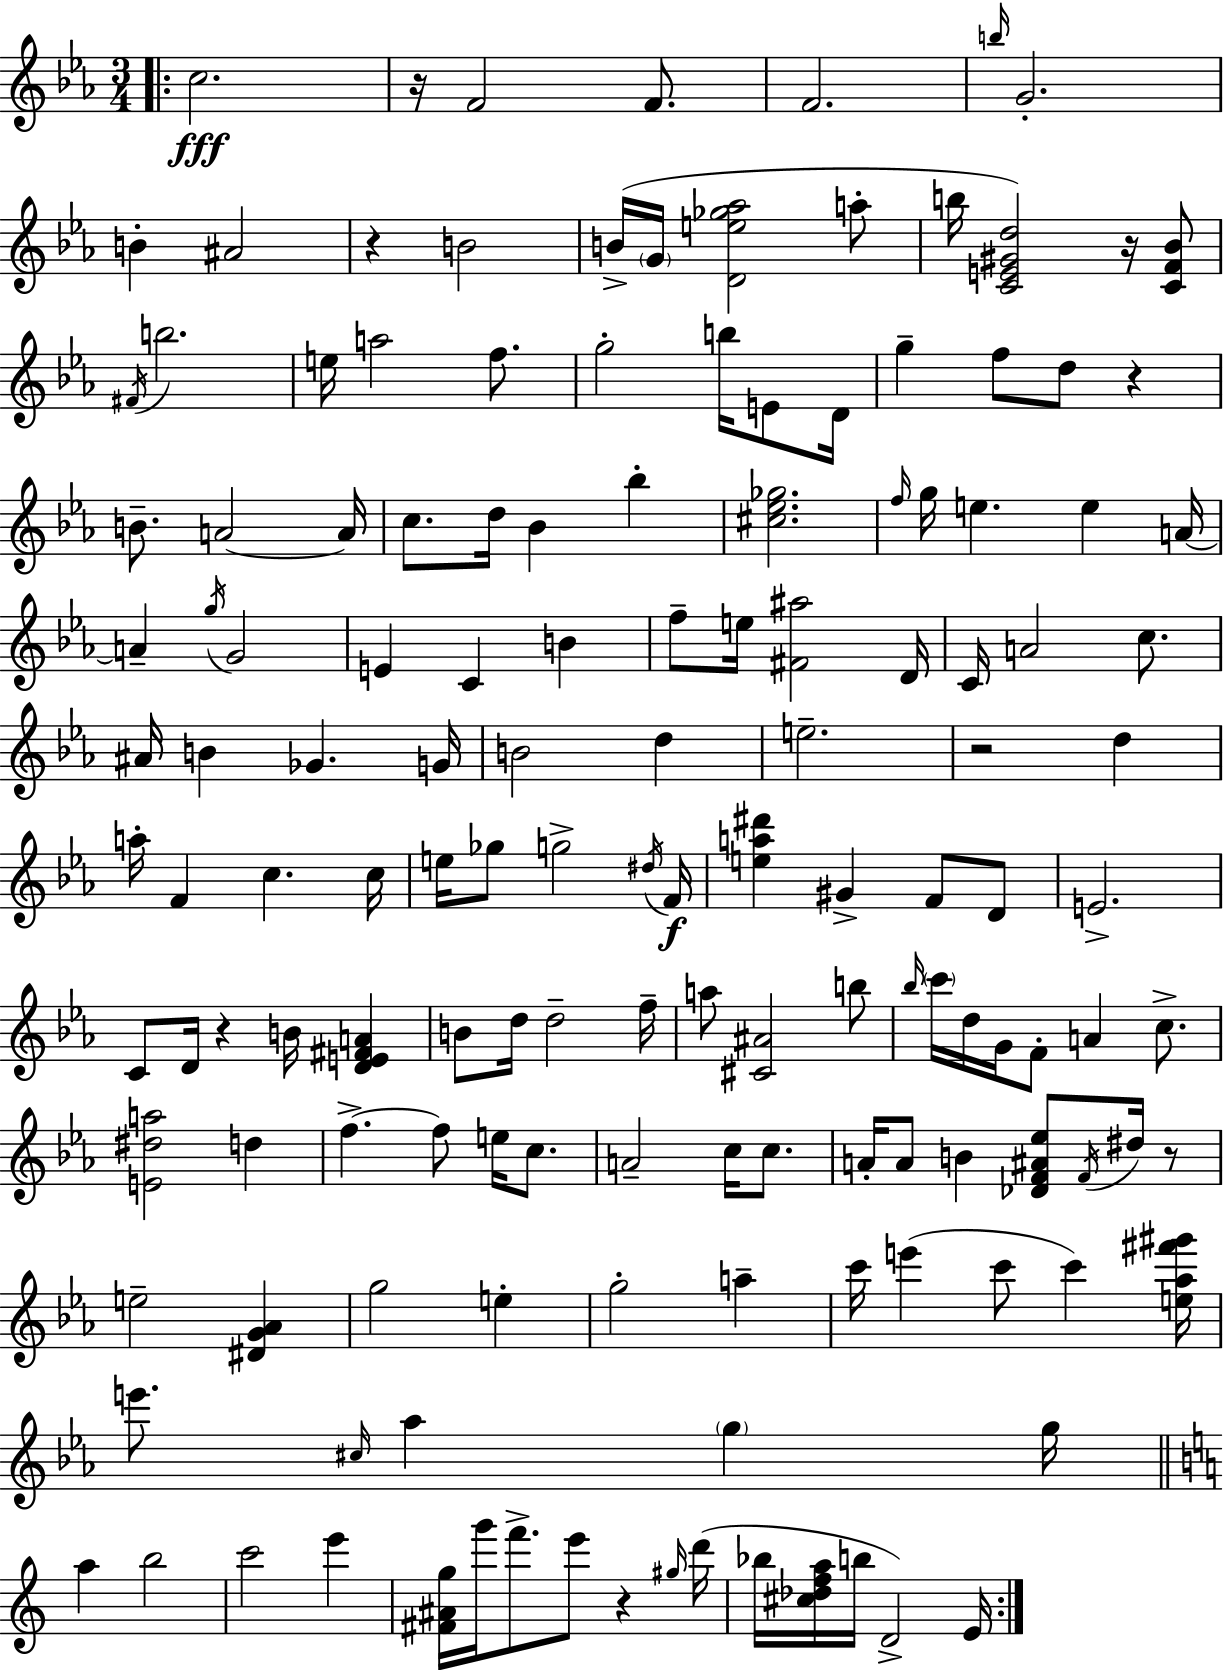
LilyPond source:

{
  \clef treble
  \numericTimeSignature
  \time 3/4
  \key c \minor
  \repeat volta 2 { \bar ".|:" c''2.\fff | r16 f'2 f'8. | f'2. | \grace { b''16 } g'2.-. | \break b'4-. ais'2 | r4 b'2 | b'16->( \parenthesize g'16 <d' e'' ges'' aes''>2 a''8-. | b''16 <c' e' gis' d''>2) r16 <c' f' bes'>8 | \break \acciaccatura { fis'16 } b''2. | e''16 a''2 f''8. | g''2-. b''16 e'8 d'16 | g''4-- f''8 d''8 r4 | \break b'8.-- a'2~ a'16 | c''8. d''16 bes'4 bes''4-. | <cis'' ees'' ges''>2. | \grace { f''16 } g''16 e''4. e''4 a'16~ | \break a'4-- \acciaccatura { g''16 } g'2 | e'4 c'4 b'4 | f''8-- e''16 <fis' ais''>2 d'16 | c'16 a'2 c''8. | \break ais'16 b'4 ges'4. g'16 | b'2 d''4 | e''2.-- | r2 d''4 | \break a''16-. f'4 c''4. c''16 | e''16 ges''8 g''2-> \acciaccatura { dis''16 }\f f'16 | <e'' a'' dis'''>4 gis'4-> f'8 d'8 | e'2.-> | \break c'8 d'16 r4 b'16 <d' e' fis' a'>4 | b'8 d''16 d''2-- f''16-- | a''8 <cis' ais'>2 b''8 | \grace { bes''16 } \parenthesize c'''16 d''16 g'16 f'8-. a'4 c''8.-> | \break <e' dis'' a''>2 d''4 | f''4.->~ f''8 e''16 c''8. | a'2-- c''16 c''8. | a'16-. a'8 b'4 <des' f' ais' ees''>8 \acciaccatura { f'16 } dis''16 r8 | \break e''2-- <dis' g' aes'>4 | g''2 e''4-. | g''2-. a''4-- | c'''16 e'''4( c'''8 c'''4) <e'' aes'' fis''' gis'''>16 | \break e'''8. \grace { cis''16 } aes''4 \parenthesize g''4 g''16 | \bar "||" \break \key a \minor a''4 b''2 | c'''2 e'''4 | <fis' ais' g''>16 g'''16 f'''8.-> e'''8 r4 \grace { gis''16 } d'''16( | bes''16 <cis'' des'' f'' a''>16 b''16 d'2->) e'16 | \break }
}